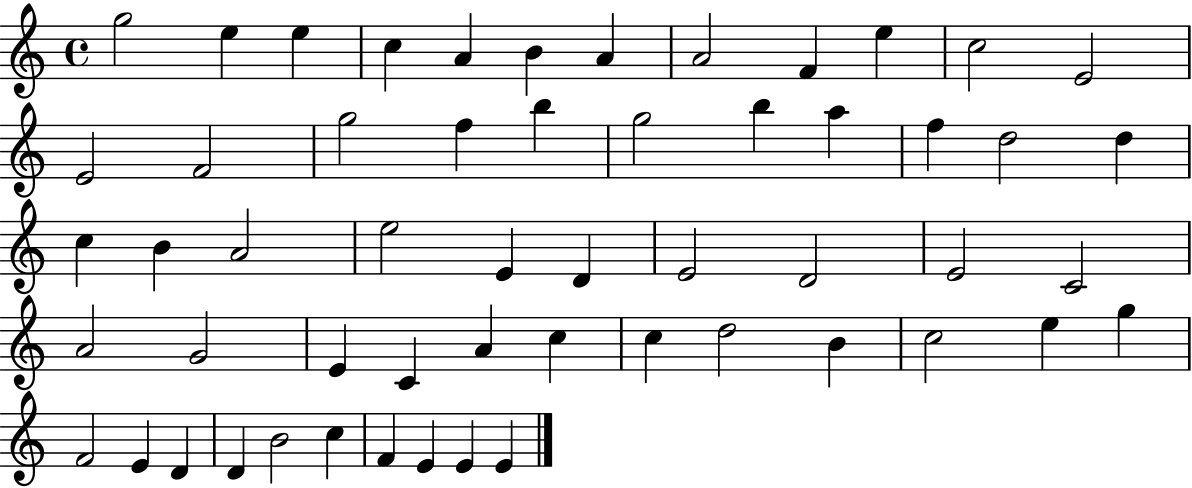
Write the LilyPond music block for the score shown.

{
  \clef treble
  \time 4/4
  \defaultTimeSignature
  \key c \major
  g''2 e''4 e''4 | c''4 a'4 b'4 a'4 | a'2 f'4 e''4 | c''2 e'2 | \break e'2 f'2 | g''2 f''4 b''4 | g''2 b''4 a''4 | f''4 d''2 d''4 | \break c''4 b'4 a'2 | e''2 e'4 d'4 | e'2 d'2 | e'2 c'2 | \break a'2 g'2 | e'4 c'4 a'4 c''4 | c''4 d''2 b'4 | c''2 e''4 g''4 | \break f'2 e'4 d'4 | d'4 b'2 c''4 | f'4 e'4 e'4 e'4 | \bar "|."
}